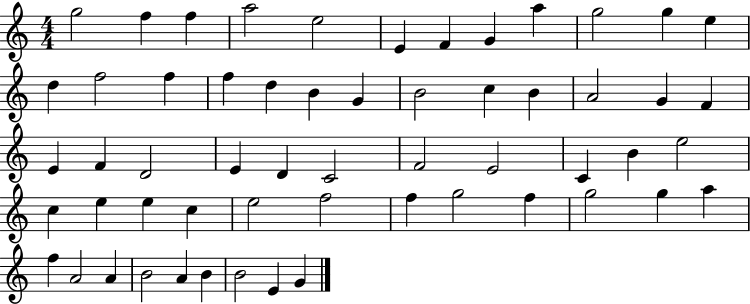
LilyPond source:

{
  \clef treble
  \numericTimeSignature
  \time 4/4
  \key c \major
  g''2 f''4 f''4 | a''2 e''2 | e'4 f'4 g'4 a''4 | g''2 g''4 e''4 | \break d''4 f''2 f''4 | f''4 d''4 b'4 g'4 | b'2 c''4 b'4 | a'2 g'4 f'4 | \break e'4 f'4 d'2 | e'4 d'4 c'2 | f'2 e'2 | c'4 b'4 e''2 | \break c''4 e''4 e''4 c''4 | e''2 f''2 | f''4 g''2 f''4 | g''2 g''4 a''4 | \break f''4 a'2 a'4 | b'2 a'4 b'4 | b'2 e'4 g'4 | \bar "|."
}